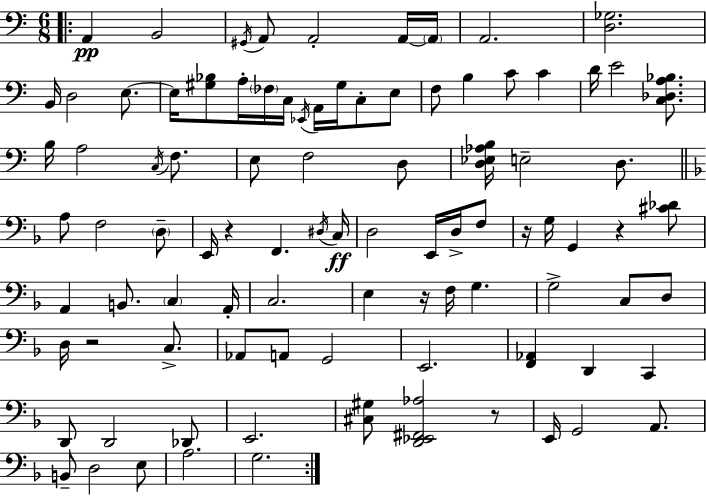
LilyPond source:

{
  \clef bass
  \numericTimeSignature
  \time 6/8
  \key a \minor
  \repeat volta 2 { \bar ".|:" a,4\pp b,2 | \acciaccatura { gis,16 } a,8 a,2-. a,16~ \parenthesize a,16 | a,2. | <d ges>2. | \break b,16 d2 e8.~ | e16 <gis bes>8 a16-. \parenthesize fes16 c16 \acciaccatura { ees,16 } a,16 gis16 c8-. e8 | f8 b4 c'8 c'4 | d'16 e'2 <c des a bes>8. | \break b16 a2 \acciaccatura { c16 } f8. | e8 f2 d8 | <d ees aes b>16 e2-- d8. | \bar "||" \break \key d \minor a8 f2 \parenthesize d8-- | e,16 r4 f,4. \acciaccatura { dis16 } c16\ff | d2 e,16 d16-> f8 | r16 g16 g,4 r4 <cis' des'>8 | \break a,4 b,8. \parenthesize c4 a,16-. | c2. | e4 r16 f16 g4. | g2-> c8 d8 | \break d16 r2 c8.-> | aes,8 a,8 g,2 | e,2. | <f, aes,>4 d,4 c,4 | \break d,8 d,2 des,8 | e,2. | <cis gis>8 <d, ees, fis, aes>2 r8 | e,16 g,2 a,8. | \break b,8-- d2 e8 | a2. | g2. | }
}